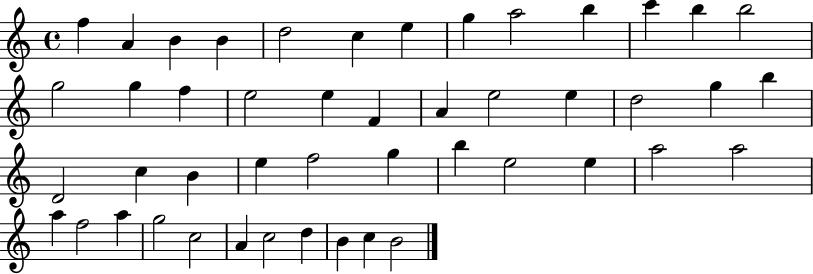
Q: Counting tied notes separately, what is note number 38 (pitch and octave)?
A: F5